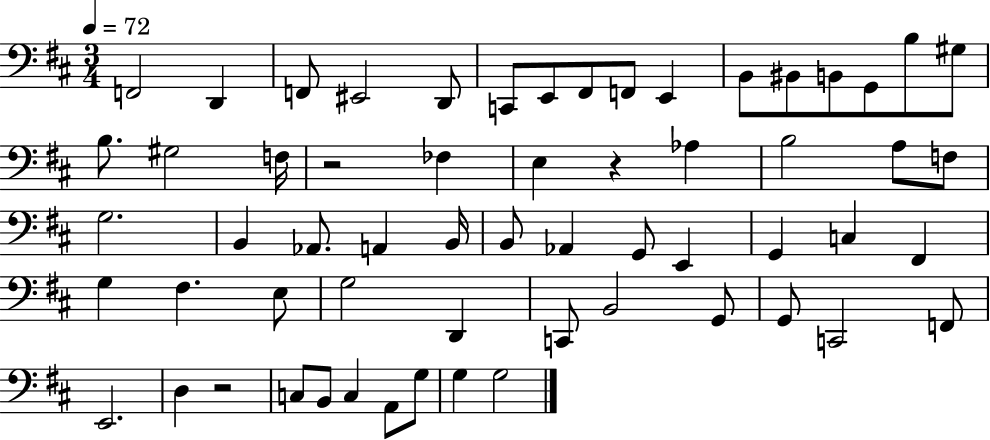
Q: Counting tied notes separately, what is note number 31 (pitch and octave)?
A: B2